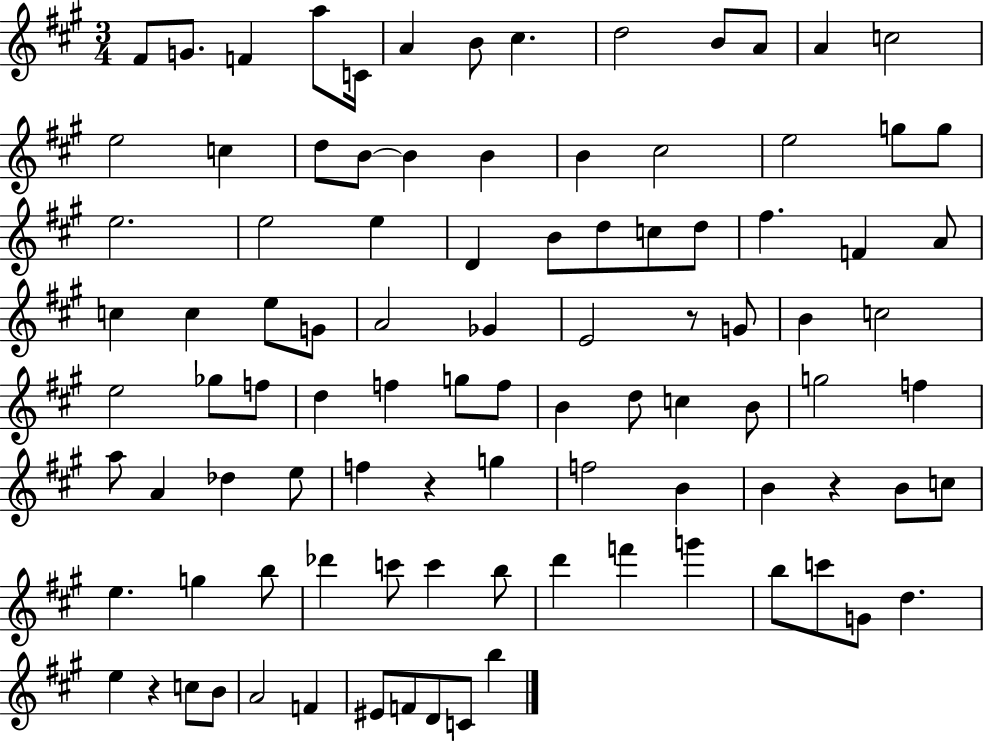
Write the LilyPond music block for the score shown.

{
  \clef treble
  \numericTimeSignature
  \time 3/4
  \key a \major
  fis'8 g'8. f'4 a''8 c'16 | a'4 b'8 cis''4. | d''2 b'8 a'8 | a'4 c''2 | \break e''2 c''4 | d''8 b'8~ b'4 b'4 | b'4 cis''2 | e''2 g''8 g''8 | \break e''2. | e''2 e''4 | d'4 b'8 d''8 c''8 d''8 | fis''4. f'4 a'8 | \break c''4 c''4 e''8 g'8 | a'2 ges'4 | e'2 r8 g'8 | b'4 c''2 | \break e''2 ges''8 f''8 | d''4 f''4 g''8 f''8 | b'4 d''8 c''4 b'8 | g''2 f''4 | \break a''8 a'4 des''4 e''8 | f''4 r4 g''4 | f''2 b'4 | b'4 r4 b'8 c''8 | \break e''4. g''4 b''8 | des'''4 c'''8 c'''4 b''8 | d'''4 f'''4 g'''4 | b''8 c'''8 g'8 d''4. | \break e''4 r4 c''8 b'8 | a'2 f'4 | eis'8 f'8 d'8 c'8 b''4 | \bar "|."
}